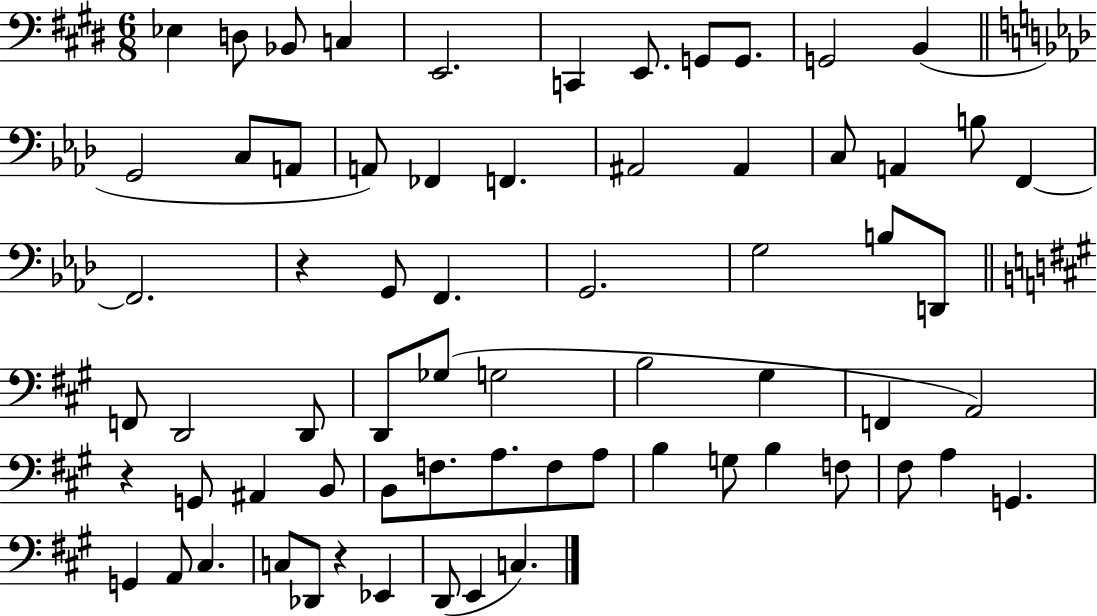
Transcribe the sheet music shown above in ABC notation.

X:1
T:
M:6/8
L:1/8
K:E clef=bass
_E,2 =D, _B,, =C,2 | E,,6 | =C,,2 E,,3/2 =G,, =G,,3/2 | =G,,4 (B,,2 ||
K:Ab clef=bass
G,,4 C, =A,, | =A,,) _F,,2 =F,,3 | ^A,,4 ^A,,2 | C, =A,,2 =B, F,,2- |
F,,6 | z2 G,, F,,3 | G,,6 | G,4 =B, =D,, ||
K:A clef=bass
=F,, D,,4 D,, | D,, (_G, =G,4 | B,4 G,2 | =F,,2 A,,4) |
z2 =G,, ^A,,2 B,, | B,, =F,3/2 A,3/2 =F, A, | B,2 =G, B,2 =F, | F, A,2 =G,,3 |
=G,,2 A,, C,3 | =C, _D,, z2 _E,,2 | (D,, E,,2 =C,3) |]